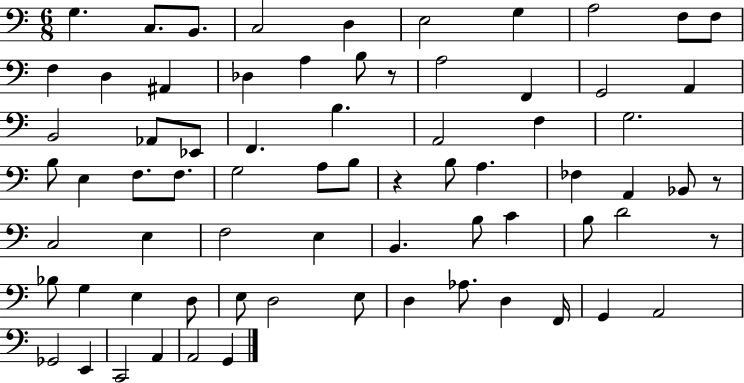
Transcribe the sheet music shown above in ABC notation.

X:1
T:
M:6/8
L:1/8
K:C clef=bass
G,3 C,3/2 B,,3/2 | C,4 D,2 | E,4 G,2 | A,4 F, F, |
F,2 D,2 ^A,,2 | _D,2 A,2 B, z | A,4 F,,2 | G,,4 A,,2 |
B,,4 _A,, _E,, | F,,3 B,3 | A,,4 F,2 | G,6 |
B, E,2 F,3/2 F,3/2 | G,4 A, B, | z2 B, A,3 | _F,2 A,,2 _B,, z |
C,4 E,2 | F,4 E,2 | B,,3 B, C2 | B, D4 z |
_B, G,2 E,2 D, | E, D,4 E, | D,2 _A,3/2 D,2 F,,/2 | G,,2 A,,4 |
_G,,4 E,,2 | C,,4 A,,2 | A,,4 G,,2 |]